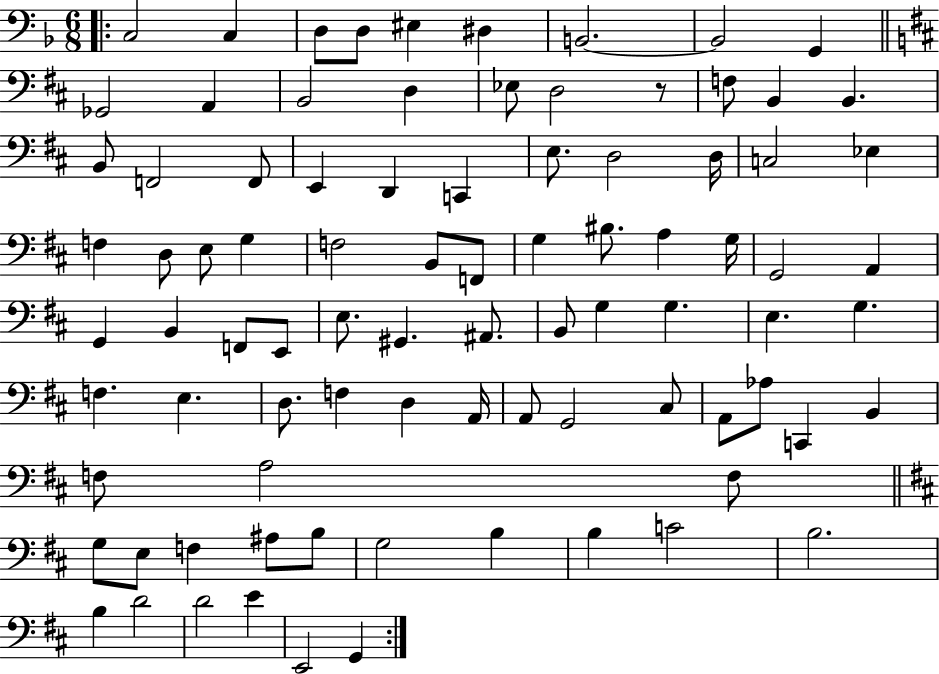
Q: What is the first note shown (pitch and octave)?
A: C3